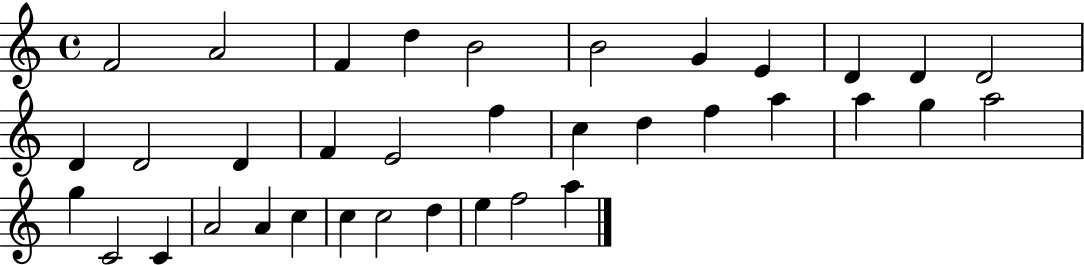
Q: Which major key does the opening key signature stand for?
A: C major